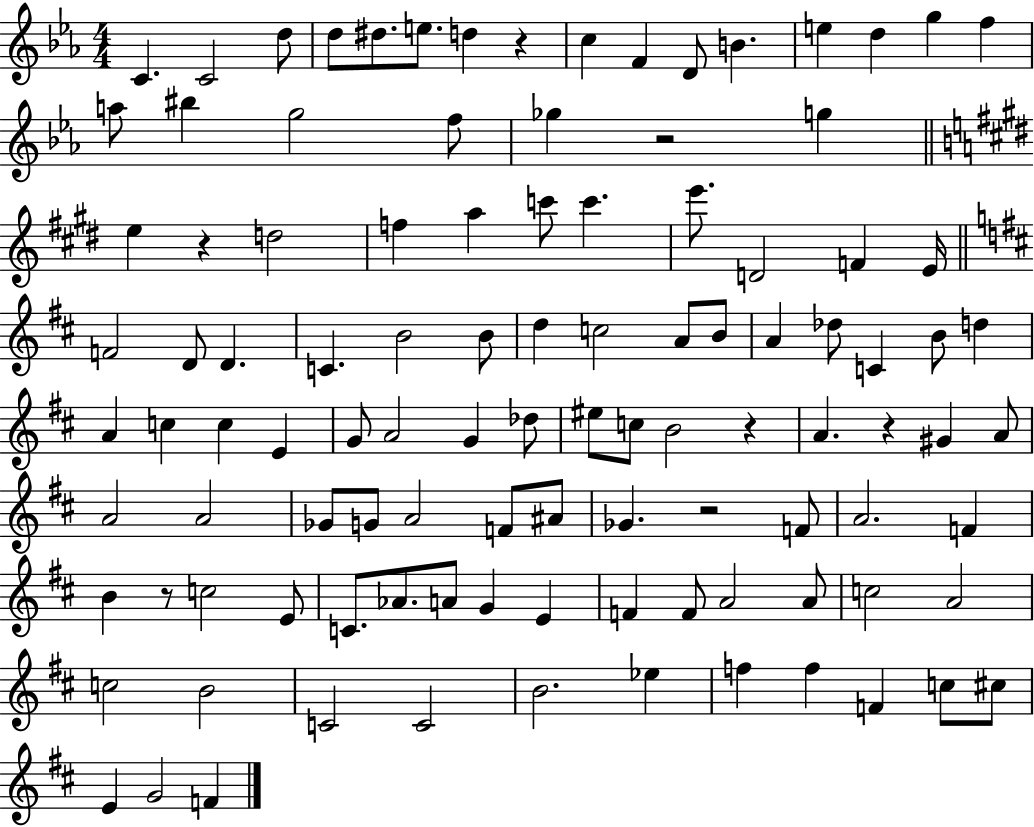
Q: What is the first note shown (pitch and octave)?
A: C4